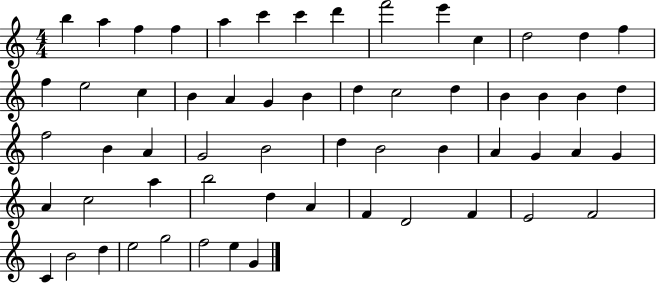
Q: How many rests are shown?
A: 0